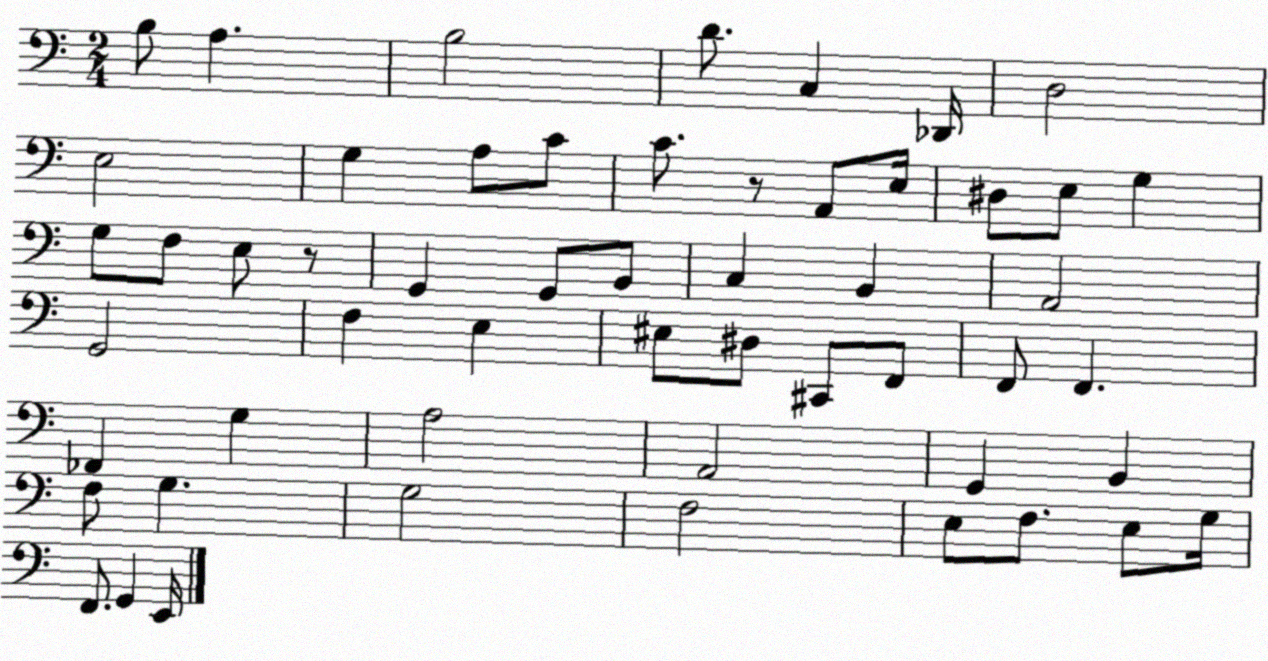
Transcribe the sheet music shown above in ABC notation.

X:1
T:
M:2/4
L:1/8
K:C clef=bass
B, A,3 | B,4 | D3/2 C,2 _D,,/2 | D,4 |
E,4 | G,2 A, C | C3/2 z A,, E,/2 | ^D, E, G,2 |
G, F, E, z | G,,2 G,, B,, | C,2 B,,2 | A,,4 |
G,,4 | F,2 E,2 | ^E, ^D, ^C,, F,, | F,, F,,3 |
_F,,2 G,2 | A,4 | A,,4 | G,,2 B,,2 |
F, G,3 | G,4 | F,4 | E, F,3/2 E, G,/2 |
F,,3/2 G,,2 E,,/2 |]